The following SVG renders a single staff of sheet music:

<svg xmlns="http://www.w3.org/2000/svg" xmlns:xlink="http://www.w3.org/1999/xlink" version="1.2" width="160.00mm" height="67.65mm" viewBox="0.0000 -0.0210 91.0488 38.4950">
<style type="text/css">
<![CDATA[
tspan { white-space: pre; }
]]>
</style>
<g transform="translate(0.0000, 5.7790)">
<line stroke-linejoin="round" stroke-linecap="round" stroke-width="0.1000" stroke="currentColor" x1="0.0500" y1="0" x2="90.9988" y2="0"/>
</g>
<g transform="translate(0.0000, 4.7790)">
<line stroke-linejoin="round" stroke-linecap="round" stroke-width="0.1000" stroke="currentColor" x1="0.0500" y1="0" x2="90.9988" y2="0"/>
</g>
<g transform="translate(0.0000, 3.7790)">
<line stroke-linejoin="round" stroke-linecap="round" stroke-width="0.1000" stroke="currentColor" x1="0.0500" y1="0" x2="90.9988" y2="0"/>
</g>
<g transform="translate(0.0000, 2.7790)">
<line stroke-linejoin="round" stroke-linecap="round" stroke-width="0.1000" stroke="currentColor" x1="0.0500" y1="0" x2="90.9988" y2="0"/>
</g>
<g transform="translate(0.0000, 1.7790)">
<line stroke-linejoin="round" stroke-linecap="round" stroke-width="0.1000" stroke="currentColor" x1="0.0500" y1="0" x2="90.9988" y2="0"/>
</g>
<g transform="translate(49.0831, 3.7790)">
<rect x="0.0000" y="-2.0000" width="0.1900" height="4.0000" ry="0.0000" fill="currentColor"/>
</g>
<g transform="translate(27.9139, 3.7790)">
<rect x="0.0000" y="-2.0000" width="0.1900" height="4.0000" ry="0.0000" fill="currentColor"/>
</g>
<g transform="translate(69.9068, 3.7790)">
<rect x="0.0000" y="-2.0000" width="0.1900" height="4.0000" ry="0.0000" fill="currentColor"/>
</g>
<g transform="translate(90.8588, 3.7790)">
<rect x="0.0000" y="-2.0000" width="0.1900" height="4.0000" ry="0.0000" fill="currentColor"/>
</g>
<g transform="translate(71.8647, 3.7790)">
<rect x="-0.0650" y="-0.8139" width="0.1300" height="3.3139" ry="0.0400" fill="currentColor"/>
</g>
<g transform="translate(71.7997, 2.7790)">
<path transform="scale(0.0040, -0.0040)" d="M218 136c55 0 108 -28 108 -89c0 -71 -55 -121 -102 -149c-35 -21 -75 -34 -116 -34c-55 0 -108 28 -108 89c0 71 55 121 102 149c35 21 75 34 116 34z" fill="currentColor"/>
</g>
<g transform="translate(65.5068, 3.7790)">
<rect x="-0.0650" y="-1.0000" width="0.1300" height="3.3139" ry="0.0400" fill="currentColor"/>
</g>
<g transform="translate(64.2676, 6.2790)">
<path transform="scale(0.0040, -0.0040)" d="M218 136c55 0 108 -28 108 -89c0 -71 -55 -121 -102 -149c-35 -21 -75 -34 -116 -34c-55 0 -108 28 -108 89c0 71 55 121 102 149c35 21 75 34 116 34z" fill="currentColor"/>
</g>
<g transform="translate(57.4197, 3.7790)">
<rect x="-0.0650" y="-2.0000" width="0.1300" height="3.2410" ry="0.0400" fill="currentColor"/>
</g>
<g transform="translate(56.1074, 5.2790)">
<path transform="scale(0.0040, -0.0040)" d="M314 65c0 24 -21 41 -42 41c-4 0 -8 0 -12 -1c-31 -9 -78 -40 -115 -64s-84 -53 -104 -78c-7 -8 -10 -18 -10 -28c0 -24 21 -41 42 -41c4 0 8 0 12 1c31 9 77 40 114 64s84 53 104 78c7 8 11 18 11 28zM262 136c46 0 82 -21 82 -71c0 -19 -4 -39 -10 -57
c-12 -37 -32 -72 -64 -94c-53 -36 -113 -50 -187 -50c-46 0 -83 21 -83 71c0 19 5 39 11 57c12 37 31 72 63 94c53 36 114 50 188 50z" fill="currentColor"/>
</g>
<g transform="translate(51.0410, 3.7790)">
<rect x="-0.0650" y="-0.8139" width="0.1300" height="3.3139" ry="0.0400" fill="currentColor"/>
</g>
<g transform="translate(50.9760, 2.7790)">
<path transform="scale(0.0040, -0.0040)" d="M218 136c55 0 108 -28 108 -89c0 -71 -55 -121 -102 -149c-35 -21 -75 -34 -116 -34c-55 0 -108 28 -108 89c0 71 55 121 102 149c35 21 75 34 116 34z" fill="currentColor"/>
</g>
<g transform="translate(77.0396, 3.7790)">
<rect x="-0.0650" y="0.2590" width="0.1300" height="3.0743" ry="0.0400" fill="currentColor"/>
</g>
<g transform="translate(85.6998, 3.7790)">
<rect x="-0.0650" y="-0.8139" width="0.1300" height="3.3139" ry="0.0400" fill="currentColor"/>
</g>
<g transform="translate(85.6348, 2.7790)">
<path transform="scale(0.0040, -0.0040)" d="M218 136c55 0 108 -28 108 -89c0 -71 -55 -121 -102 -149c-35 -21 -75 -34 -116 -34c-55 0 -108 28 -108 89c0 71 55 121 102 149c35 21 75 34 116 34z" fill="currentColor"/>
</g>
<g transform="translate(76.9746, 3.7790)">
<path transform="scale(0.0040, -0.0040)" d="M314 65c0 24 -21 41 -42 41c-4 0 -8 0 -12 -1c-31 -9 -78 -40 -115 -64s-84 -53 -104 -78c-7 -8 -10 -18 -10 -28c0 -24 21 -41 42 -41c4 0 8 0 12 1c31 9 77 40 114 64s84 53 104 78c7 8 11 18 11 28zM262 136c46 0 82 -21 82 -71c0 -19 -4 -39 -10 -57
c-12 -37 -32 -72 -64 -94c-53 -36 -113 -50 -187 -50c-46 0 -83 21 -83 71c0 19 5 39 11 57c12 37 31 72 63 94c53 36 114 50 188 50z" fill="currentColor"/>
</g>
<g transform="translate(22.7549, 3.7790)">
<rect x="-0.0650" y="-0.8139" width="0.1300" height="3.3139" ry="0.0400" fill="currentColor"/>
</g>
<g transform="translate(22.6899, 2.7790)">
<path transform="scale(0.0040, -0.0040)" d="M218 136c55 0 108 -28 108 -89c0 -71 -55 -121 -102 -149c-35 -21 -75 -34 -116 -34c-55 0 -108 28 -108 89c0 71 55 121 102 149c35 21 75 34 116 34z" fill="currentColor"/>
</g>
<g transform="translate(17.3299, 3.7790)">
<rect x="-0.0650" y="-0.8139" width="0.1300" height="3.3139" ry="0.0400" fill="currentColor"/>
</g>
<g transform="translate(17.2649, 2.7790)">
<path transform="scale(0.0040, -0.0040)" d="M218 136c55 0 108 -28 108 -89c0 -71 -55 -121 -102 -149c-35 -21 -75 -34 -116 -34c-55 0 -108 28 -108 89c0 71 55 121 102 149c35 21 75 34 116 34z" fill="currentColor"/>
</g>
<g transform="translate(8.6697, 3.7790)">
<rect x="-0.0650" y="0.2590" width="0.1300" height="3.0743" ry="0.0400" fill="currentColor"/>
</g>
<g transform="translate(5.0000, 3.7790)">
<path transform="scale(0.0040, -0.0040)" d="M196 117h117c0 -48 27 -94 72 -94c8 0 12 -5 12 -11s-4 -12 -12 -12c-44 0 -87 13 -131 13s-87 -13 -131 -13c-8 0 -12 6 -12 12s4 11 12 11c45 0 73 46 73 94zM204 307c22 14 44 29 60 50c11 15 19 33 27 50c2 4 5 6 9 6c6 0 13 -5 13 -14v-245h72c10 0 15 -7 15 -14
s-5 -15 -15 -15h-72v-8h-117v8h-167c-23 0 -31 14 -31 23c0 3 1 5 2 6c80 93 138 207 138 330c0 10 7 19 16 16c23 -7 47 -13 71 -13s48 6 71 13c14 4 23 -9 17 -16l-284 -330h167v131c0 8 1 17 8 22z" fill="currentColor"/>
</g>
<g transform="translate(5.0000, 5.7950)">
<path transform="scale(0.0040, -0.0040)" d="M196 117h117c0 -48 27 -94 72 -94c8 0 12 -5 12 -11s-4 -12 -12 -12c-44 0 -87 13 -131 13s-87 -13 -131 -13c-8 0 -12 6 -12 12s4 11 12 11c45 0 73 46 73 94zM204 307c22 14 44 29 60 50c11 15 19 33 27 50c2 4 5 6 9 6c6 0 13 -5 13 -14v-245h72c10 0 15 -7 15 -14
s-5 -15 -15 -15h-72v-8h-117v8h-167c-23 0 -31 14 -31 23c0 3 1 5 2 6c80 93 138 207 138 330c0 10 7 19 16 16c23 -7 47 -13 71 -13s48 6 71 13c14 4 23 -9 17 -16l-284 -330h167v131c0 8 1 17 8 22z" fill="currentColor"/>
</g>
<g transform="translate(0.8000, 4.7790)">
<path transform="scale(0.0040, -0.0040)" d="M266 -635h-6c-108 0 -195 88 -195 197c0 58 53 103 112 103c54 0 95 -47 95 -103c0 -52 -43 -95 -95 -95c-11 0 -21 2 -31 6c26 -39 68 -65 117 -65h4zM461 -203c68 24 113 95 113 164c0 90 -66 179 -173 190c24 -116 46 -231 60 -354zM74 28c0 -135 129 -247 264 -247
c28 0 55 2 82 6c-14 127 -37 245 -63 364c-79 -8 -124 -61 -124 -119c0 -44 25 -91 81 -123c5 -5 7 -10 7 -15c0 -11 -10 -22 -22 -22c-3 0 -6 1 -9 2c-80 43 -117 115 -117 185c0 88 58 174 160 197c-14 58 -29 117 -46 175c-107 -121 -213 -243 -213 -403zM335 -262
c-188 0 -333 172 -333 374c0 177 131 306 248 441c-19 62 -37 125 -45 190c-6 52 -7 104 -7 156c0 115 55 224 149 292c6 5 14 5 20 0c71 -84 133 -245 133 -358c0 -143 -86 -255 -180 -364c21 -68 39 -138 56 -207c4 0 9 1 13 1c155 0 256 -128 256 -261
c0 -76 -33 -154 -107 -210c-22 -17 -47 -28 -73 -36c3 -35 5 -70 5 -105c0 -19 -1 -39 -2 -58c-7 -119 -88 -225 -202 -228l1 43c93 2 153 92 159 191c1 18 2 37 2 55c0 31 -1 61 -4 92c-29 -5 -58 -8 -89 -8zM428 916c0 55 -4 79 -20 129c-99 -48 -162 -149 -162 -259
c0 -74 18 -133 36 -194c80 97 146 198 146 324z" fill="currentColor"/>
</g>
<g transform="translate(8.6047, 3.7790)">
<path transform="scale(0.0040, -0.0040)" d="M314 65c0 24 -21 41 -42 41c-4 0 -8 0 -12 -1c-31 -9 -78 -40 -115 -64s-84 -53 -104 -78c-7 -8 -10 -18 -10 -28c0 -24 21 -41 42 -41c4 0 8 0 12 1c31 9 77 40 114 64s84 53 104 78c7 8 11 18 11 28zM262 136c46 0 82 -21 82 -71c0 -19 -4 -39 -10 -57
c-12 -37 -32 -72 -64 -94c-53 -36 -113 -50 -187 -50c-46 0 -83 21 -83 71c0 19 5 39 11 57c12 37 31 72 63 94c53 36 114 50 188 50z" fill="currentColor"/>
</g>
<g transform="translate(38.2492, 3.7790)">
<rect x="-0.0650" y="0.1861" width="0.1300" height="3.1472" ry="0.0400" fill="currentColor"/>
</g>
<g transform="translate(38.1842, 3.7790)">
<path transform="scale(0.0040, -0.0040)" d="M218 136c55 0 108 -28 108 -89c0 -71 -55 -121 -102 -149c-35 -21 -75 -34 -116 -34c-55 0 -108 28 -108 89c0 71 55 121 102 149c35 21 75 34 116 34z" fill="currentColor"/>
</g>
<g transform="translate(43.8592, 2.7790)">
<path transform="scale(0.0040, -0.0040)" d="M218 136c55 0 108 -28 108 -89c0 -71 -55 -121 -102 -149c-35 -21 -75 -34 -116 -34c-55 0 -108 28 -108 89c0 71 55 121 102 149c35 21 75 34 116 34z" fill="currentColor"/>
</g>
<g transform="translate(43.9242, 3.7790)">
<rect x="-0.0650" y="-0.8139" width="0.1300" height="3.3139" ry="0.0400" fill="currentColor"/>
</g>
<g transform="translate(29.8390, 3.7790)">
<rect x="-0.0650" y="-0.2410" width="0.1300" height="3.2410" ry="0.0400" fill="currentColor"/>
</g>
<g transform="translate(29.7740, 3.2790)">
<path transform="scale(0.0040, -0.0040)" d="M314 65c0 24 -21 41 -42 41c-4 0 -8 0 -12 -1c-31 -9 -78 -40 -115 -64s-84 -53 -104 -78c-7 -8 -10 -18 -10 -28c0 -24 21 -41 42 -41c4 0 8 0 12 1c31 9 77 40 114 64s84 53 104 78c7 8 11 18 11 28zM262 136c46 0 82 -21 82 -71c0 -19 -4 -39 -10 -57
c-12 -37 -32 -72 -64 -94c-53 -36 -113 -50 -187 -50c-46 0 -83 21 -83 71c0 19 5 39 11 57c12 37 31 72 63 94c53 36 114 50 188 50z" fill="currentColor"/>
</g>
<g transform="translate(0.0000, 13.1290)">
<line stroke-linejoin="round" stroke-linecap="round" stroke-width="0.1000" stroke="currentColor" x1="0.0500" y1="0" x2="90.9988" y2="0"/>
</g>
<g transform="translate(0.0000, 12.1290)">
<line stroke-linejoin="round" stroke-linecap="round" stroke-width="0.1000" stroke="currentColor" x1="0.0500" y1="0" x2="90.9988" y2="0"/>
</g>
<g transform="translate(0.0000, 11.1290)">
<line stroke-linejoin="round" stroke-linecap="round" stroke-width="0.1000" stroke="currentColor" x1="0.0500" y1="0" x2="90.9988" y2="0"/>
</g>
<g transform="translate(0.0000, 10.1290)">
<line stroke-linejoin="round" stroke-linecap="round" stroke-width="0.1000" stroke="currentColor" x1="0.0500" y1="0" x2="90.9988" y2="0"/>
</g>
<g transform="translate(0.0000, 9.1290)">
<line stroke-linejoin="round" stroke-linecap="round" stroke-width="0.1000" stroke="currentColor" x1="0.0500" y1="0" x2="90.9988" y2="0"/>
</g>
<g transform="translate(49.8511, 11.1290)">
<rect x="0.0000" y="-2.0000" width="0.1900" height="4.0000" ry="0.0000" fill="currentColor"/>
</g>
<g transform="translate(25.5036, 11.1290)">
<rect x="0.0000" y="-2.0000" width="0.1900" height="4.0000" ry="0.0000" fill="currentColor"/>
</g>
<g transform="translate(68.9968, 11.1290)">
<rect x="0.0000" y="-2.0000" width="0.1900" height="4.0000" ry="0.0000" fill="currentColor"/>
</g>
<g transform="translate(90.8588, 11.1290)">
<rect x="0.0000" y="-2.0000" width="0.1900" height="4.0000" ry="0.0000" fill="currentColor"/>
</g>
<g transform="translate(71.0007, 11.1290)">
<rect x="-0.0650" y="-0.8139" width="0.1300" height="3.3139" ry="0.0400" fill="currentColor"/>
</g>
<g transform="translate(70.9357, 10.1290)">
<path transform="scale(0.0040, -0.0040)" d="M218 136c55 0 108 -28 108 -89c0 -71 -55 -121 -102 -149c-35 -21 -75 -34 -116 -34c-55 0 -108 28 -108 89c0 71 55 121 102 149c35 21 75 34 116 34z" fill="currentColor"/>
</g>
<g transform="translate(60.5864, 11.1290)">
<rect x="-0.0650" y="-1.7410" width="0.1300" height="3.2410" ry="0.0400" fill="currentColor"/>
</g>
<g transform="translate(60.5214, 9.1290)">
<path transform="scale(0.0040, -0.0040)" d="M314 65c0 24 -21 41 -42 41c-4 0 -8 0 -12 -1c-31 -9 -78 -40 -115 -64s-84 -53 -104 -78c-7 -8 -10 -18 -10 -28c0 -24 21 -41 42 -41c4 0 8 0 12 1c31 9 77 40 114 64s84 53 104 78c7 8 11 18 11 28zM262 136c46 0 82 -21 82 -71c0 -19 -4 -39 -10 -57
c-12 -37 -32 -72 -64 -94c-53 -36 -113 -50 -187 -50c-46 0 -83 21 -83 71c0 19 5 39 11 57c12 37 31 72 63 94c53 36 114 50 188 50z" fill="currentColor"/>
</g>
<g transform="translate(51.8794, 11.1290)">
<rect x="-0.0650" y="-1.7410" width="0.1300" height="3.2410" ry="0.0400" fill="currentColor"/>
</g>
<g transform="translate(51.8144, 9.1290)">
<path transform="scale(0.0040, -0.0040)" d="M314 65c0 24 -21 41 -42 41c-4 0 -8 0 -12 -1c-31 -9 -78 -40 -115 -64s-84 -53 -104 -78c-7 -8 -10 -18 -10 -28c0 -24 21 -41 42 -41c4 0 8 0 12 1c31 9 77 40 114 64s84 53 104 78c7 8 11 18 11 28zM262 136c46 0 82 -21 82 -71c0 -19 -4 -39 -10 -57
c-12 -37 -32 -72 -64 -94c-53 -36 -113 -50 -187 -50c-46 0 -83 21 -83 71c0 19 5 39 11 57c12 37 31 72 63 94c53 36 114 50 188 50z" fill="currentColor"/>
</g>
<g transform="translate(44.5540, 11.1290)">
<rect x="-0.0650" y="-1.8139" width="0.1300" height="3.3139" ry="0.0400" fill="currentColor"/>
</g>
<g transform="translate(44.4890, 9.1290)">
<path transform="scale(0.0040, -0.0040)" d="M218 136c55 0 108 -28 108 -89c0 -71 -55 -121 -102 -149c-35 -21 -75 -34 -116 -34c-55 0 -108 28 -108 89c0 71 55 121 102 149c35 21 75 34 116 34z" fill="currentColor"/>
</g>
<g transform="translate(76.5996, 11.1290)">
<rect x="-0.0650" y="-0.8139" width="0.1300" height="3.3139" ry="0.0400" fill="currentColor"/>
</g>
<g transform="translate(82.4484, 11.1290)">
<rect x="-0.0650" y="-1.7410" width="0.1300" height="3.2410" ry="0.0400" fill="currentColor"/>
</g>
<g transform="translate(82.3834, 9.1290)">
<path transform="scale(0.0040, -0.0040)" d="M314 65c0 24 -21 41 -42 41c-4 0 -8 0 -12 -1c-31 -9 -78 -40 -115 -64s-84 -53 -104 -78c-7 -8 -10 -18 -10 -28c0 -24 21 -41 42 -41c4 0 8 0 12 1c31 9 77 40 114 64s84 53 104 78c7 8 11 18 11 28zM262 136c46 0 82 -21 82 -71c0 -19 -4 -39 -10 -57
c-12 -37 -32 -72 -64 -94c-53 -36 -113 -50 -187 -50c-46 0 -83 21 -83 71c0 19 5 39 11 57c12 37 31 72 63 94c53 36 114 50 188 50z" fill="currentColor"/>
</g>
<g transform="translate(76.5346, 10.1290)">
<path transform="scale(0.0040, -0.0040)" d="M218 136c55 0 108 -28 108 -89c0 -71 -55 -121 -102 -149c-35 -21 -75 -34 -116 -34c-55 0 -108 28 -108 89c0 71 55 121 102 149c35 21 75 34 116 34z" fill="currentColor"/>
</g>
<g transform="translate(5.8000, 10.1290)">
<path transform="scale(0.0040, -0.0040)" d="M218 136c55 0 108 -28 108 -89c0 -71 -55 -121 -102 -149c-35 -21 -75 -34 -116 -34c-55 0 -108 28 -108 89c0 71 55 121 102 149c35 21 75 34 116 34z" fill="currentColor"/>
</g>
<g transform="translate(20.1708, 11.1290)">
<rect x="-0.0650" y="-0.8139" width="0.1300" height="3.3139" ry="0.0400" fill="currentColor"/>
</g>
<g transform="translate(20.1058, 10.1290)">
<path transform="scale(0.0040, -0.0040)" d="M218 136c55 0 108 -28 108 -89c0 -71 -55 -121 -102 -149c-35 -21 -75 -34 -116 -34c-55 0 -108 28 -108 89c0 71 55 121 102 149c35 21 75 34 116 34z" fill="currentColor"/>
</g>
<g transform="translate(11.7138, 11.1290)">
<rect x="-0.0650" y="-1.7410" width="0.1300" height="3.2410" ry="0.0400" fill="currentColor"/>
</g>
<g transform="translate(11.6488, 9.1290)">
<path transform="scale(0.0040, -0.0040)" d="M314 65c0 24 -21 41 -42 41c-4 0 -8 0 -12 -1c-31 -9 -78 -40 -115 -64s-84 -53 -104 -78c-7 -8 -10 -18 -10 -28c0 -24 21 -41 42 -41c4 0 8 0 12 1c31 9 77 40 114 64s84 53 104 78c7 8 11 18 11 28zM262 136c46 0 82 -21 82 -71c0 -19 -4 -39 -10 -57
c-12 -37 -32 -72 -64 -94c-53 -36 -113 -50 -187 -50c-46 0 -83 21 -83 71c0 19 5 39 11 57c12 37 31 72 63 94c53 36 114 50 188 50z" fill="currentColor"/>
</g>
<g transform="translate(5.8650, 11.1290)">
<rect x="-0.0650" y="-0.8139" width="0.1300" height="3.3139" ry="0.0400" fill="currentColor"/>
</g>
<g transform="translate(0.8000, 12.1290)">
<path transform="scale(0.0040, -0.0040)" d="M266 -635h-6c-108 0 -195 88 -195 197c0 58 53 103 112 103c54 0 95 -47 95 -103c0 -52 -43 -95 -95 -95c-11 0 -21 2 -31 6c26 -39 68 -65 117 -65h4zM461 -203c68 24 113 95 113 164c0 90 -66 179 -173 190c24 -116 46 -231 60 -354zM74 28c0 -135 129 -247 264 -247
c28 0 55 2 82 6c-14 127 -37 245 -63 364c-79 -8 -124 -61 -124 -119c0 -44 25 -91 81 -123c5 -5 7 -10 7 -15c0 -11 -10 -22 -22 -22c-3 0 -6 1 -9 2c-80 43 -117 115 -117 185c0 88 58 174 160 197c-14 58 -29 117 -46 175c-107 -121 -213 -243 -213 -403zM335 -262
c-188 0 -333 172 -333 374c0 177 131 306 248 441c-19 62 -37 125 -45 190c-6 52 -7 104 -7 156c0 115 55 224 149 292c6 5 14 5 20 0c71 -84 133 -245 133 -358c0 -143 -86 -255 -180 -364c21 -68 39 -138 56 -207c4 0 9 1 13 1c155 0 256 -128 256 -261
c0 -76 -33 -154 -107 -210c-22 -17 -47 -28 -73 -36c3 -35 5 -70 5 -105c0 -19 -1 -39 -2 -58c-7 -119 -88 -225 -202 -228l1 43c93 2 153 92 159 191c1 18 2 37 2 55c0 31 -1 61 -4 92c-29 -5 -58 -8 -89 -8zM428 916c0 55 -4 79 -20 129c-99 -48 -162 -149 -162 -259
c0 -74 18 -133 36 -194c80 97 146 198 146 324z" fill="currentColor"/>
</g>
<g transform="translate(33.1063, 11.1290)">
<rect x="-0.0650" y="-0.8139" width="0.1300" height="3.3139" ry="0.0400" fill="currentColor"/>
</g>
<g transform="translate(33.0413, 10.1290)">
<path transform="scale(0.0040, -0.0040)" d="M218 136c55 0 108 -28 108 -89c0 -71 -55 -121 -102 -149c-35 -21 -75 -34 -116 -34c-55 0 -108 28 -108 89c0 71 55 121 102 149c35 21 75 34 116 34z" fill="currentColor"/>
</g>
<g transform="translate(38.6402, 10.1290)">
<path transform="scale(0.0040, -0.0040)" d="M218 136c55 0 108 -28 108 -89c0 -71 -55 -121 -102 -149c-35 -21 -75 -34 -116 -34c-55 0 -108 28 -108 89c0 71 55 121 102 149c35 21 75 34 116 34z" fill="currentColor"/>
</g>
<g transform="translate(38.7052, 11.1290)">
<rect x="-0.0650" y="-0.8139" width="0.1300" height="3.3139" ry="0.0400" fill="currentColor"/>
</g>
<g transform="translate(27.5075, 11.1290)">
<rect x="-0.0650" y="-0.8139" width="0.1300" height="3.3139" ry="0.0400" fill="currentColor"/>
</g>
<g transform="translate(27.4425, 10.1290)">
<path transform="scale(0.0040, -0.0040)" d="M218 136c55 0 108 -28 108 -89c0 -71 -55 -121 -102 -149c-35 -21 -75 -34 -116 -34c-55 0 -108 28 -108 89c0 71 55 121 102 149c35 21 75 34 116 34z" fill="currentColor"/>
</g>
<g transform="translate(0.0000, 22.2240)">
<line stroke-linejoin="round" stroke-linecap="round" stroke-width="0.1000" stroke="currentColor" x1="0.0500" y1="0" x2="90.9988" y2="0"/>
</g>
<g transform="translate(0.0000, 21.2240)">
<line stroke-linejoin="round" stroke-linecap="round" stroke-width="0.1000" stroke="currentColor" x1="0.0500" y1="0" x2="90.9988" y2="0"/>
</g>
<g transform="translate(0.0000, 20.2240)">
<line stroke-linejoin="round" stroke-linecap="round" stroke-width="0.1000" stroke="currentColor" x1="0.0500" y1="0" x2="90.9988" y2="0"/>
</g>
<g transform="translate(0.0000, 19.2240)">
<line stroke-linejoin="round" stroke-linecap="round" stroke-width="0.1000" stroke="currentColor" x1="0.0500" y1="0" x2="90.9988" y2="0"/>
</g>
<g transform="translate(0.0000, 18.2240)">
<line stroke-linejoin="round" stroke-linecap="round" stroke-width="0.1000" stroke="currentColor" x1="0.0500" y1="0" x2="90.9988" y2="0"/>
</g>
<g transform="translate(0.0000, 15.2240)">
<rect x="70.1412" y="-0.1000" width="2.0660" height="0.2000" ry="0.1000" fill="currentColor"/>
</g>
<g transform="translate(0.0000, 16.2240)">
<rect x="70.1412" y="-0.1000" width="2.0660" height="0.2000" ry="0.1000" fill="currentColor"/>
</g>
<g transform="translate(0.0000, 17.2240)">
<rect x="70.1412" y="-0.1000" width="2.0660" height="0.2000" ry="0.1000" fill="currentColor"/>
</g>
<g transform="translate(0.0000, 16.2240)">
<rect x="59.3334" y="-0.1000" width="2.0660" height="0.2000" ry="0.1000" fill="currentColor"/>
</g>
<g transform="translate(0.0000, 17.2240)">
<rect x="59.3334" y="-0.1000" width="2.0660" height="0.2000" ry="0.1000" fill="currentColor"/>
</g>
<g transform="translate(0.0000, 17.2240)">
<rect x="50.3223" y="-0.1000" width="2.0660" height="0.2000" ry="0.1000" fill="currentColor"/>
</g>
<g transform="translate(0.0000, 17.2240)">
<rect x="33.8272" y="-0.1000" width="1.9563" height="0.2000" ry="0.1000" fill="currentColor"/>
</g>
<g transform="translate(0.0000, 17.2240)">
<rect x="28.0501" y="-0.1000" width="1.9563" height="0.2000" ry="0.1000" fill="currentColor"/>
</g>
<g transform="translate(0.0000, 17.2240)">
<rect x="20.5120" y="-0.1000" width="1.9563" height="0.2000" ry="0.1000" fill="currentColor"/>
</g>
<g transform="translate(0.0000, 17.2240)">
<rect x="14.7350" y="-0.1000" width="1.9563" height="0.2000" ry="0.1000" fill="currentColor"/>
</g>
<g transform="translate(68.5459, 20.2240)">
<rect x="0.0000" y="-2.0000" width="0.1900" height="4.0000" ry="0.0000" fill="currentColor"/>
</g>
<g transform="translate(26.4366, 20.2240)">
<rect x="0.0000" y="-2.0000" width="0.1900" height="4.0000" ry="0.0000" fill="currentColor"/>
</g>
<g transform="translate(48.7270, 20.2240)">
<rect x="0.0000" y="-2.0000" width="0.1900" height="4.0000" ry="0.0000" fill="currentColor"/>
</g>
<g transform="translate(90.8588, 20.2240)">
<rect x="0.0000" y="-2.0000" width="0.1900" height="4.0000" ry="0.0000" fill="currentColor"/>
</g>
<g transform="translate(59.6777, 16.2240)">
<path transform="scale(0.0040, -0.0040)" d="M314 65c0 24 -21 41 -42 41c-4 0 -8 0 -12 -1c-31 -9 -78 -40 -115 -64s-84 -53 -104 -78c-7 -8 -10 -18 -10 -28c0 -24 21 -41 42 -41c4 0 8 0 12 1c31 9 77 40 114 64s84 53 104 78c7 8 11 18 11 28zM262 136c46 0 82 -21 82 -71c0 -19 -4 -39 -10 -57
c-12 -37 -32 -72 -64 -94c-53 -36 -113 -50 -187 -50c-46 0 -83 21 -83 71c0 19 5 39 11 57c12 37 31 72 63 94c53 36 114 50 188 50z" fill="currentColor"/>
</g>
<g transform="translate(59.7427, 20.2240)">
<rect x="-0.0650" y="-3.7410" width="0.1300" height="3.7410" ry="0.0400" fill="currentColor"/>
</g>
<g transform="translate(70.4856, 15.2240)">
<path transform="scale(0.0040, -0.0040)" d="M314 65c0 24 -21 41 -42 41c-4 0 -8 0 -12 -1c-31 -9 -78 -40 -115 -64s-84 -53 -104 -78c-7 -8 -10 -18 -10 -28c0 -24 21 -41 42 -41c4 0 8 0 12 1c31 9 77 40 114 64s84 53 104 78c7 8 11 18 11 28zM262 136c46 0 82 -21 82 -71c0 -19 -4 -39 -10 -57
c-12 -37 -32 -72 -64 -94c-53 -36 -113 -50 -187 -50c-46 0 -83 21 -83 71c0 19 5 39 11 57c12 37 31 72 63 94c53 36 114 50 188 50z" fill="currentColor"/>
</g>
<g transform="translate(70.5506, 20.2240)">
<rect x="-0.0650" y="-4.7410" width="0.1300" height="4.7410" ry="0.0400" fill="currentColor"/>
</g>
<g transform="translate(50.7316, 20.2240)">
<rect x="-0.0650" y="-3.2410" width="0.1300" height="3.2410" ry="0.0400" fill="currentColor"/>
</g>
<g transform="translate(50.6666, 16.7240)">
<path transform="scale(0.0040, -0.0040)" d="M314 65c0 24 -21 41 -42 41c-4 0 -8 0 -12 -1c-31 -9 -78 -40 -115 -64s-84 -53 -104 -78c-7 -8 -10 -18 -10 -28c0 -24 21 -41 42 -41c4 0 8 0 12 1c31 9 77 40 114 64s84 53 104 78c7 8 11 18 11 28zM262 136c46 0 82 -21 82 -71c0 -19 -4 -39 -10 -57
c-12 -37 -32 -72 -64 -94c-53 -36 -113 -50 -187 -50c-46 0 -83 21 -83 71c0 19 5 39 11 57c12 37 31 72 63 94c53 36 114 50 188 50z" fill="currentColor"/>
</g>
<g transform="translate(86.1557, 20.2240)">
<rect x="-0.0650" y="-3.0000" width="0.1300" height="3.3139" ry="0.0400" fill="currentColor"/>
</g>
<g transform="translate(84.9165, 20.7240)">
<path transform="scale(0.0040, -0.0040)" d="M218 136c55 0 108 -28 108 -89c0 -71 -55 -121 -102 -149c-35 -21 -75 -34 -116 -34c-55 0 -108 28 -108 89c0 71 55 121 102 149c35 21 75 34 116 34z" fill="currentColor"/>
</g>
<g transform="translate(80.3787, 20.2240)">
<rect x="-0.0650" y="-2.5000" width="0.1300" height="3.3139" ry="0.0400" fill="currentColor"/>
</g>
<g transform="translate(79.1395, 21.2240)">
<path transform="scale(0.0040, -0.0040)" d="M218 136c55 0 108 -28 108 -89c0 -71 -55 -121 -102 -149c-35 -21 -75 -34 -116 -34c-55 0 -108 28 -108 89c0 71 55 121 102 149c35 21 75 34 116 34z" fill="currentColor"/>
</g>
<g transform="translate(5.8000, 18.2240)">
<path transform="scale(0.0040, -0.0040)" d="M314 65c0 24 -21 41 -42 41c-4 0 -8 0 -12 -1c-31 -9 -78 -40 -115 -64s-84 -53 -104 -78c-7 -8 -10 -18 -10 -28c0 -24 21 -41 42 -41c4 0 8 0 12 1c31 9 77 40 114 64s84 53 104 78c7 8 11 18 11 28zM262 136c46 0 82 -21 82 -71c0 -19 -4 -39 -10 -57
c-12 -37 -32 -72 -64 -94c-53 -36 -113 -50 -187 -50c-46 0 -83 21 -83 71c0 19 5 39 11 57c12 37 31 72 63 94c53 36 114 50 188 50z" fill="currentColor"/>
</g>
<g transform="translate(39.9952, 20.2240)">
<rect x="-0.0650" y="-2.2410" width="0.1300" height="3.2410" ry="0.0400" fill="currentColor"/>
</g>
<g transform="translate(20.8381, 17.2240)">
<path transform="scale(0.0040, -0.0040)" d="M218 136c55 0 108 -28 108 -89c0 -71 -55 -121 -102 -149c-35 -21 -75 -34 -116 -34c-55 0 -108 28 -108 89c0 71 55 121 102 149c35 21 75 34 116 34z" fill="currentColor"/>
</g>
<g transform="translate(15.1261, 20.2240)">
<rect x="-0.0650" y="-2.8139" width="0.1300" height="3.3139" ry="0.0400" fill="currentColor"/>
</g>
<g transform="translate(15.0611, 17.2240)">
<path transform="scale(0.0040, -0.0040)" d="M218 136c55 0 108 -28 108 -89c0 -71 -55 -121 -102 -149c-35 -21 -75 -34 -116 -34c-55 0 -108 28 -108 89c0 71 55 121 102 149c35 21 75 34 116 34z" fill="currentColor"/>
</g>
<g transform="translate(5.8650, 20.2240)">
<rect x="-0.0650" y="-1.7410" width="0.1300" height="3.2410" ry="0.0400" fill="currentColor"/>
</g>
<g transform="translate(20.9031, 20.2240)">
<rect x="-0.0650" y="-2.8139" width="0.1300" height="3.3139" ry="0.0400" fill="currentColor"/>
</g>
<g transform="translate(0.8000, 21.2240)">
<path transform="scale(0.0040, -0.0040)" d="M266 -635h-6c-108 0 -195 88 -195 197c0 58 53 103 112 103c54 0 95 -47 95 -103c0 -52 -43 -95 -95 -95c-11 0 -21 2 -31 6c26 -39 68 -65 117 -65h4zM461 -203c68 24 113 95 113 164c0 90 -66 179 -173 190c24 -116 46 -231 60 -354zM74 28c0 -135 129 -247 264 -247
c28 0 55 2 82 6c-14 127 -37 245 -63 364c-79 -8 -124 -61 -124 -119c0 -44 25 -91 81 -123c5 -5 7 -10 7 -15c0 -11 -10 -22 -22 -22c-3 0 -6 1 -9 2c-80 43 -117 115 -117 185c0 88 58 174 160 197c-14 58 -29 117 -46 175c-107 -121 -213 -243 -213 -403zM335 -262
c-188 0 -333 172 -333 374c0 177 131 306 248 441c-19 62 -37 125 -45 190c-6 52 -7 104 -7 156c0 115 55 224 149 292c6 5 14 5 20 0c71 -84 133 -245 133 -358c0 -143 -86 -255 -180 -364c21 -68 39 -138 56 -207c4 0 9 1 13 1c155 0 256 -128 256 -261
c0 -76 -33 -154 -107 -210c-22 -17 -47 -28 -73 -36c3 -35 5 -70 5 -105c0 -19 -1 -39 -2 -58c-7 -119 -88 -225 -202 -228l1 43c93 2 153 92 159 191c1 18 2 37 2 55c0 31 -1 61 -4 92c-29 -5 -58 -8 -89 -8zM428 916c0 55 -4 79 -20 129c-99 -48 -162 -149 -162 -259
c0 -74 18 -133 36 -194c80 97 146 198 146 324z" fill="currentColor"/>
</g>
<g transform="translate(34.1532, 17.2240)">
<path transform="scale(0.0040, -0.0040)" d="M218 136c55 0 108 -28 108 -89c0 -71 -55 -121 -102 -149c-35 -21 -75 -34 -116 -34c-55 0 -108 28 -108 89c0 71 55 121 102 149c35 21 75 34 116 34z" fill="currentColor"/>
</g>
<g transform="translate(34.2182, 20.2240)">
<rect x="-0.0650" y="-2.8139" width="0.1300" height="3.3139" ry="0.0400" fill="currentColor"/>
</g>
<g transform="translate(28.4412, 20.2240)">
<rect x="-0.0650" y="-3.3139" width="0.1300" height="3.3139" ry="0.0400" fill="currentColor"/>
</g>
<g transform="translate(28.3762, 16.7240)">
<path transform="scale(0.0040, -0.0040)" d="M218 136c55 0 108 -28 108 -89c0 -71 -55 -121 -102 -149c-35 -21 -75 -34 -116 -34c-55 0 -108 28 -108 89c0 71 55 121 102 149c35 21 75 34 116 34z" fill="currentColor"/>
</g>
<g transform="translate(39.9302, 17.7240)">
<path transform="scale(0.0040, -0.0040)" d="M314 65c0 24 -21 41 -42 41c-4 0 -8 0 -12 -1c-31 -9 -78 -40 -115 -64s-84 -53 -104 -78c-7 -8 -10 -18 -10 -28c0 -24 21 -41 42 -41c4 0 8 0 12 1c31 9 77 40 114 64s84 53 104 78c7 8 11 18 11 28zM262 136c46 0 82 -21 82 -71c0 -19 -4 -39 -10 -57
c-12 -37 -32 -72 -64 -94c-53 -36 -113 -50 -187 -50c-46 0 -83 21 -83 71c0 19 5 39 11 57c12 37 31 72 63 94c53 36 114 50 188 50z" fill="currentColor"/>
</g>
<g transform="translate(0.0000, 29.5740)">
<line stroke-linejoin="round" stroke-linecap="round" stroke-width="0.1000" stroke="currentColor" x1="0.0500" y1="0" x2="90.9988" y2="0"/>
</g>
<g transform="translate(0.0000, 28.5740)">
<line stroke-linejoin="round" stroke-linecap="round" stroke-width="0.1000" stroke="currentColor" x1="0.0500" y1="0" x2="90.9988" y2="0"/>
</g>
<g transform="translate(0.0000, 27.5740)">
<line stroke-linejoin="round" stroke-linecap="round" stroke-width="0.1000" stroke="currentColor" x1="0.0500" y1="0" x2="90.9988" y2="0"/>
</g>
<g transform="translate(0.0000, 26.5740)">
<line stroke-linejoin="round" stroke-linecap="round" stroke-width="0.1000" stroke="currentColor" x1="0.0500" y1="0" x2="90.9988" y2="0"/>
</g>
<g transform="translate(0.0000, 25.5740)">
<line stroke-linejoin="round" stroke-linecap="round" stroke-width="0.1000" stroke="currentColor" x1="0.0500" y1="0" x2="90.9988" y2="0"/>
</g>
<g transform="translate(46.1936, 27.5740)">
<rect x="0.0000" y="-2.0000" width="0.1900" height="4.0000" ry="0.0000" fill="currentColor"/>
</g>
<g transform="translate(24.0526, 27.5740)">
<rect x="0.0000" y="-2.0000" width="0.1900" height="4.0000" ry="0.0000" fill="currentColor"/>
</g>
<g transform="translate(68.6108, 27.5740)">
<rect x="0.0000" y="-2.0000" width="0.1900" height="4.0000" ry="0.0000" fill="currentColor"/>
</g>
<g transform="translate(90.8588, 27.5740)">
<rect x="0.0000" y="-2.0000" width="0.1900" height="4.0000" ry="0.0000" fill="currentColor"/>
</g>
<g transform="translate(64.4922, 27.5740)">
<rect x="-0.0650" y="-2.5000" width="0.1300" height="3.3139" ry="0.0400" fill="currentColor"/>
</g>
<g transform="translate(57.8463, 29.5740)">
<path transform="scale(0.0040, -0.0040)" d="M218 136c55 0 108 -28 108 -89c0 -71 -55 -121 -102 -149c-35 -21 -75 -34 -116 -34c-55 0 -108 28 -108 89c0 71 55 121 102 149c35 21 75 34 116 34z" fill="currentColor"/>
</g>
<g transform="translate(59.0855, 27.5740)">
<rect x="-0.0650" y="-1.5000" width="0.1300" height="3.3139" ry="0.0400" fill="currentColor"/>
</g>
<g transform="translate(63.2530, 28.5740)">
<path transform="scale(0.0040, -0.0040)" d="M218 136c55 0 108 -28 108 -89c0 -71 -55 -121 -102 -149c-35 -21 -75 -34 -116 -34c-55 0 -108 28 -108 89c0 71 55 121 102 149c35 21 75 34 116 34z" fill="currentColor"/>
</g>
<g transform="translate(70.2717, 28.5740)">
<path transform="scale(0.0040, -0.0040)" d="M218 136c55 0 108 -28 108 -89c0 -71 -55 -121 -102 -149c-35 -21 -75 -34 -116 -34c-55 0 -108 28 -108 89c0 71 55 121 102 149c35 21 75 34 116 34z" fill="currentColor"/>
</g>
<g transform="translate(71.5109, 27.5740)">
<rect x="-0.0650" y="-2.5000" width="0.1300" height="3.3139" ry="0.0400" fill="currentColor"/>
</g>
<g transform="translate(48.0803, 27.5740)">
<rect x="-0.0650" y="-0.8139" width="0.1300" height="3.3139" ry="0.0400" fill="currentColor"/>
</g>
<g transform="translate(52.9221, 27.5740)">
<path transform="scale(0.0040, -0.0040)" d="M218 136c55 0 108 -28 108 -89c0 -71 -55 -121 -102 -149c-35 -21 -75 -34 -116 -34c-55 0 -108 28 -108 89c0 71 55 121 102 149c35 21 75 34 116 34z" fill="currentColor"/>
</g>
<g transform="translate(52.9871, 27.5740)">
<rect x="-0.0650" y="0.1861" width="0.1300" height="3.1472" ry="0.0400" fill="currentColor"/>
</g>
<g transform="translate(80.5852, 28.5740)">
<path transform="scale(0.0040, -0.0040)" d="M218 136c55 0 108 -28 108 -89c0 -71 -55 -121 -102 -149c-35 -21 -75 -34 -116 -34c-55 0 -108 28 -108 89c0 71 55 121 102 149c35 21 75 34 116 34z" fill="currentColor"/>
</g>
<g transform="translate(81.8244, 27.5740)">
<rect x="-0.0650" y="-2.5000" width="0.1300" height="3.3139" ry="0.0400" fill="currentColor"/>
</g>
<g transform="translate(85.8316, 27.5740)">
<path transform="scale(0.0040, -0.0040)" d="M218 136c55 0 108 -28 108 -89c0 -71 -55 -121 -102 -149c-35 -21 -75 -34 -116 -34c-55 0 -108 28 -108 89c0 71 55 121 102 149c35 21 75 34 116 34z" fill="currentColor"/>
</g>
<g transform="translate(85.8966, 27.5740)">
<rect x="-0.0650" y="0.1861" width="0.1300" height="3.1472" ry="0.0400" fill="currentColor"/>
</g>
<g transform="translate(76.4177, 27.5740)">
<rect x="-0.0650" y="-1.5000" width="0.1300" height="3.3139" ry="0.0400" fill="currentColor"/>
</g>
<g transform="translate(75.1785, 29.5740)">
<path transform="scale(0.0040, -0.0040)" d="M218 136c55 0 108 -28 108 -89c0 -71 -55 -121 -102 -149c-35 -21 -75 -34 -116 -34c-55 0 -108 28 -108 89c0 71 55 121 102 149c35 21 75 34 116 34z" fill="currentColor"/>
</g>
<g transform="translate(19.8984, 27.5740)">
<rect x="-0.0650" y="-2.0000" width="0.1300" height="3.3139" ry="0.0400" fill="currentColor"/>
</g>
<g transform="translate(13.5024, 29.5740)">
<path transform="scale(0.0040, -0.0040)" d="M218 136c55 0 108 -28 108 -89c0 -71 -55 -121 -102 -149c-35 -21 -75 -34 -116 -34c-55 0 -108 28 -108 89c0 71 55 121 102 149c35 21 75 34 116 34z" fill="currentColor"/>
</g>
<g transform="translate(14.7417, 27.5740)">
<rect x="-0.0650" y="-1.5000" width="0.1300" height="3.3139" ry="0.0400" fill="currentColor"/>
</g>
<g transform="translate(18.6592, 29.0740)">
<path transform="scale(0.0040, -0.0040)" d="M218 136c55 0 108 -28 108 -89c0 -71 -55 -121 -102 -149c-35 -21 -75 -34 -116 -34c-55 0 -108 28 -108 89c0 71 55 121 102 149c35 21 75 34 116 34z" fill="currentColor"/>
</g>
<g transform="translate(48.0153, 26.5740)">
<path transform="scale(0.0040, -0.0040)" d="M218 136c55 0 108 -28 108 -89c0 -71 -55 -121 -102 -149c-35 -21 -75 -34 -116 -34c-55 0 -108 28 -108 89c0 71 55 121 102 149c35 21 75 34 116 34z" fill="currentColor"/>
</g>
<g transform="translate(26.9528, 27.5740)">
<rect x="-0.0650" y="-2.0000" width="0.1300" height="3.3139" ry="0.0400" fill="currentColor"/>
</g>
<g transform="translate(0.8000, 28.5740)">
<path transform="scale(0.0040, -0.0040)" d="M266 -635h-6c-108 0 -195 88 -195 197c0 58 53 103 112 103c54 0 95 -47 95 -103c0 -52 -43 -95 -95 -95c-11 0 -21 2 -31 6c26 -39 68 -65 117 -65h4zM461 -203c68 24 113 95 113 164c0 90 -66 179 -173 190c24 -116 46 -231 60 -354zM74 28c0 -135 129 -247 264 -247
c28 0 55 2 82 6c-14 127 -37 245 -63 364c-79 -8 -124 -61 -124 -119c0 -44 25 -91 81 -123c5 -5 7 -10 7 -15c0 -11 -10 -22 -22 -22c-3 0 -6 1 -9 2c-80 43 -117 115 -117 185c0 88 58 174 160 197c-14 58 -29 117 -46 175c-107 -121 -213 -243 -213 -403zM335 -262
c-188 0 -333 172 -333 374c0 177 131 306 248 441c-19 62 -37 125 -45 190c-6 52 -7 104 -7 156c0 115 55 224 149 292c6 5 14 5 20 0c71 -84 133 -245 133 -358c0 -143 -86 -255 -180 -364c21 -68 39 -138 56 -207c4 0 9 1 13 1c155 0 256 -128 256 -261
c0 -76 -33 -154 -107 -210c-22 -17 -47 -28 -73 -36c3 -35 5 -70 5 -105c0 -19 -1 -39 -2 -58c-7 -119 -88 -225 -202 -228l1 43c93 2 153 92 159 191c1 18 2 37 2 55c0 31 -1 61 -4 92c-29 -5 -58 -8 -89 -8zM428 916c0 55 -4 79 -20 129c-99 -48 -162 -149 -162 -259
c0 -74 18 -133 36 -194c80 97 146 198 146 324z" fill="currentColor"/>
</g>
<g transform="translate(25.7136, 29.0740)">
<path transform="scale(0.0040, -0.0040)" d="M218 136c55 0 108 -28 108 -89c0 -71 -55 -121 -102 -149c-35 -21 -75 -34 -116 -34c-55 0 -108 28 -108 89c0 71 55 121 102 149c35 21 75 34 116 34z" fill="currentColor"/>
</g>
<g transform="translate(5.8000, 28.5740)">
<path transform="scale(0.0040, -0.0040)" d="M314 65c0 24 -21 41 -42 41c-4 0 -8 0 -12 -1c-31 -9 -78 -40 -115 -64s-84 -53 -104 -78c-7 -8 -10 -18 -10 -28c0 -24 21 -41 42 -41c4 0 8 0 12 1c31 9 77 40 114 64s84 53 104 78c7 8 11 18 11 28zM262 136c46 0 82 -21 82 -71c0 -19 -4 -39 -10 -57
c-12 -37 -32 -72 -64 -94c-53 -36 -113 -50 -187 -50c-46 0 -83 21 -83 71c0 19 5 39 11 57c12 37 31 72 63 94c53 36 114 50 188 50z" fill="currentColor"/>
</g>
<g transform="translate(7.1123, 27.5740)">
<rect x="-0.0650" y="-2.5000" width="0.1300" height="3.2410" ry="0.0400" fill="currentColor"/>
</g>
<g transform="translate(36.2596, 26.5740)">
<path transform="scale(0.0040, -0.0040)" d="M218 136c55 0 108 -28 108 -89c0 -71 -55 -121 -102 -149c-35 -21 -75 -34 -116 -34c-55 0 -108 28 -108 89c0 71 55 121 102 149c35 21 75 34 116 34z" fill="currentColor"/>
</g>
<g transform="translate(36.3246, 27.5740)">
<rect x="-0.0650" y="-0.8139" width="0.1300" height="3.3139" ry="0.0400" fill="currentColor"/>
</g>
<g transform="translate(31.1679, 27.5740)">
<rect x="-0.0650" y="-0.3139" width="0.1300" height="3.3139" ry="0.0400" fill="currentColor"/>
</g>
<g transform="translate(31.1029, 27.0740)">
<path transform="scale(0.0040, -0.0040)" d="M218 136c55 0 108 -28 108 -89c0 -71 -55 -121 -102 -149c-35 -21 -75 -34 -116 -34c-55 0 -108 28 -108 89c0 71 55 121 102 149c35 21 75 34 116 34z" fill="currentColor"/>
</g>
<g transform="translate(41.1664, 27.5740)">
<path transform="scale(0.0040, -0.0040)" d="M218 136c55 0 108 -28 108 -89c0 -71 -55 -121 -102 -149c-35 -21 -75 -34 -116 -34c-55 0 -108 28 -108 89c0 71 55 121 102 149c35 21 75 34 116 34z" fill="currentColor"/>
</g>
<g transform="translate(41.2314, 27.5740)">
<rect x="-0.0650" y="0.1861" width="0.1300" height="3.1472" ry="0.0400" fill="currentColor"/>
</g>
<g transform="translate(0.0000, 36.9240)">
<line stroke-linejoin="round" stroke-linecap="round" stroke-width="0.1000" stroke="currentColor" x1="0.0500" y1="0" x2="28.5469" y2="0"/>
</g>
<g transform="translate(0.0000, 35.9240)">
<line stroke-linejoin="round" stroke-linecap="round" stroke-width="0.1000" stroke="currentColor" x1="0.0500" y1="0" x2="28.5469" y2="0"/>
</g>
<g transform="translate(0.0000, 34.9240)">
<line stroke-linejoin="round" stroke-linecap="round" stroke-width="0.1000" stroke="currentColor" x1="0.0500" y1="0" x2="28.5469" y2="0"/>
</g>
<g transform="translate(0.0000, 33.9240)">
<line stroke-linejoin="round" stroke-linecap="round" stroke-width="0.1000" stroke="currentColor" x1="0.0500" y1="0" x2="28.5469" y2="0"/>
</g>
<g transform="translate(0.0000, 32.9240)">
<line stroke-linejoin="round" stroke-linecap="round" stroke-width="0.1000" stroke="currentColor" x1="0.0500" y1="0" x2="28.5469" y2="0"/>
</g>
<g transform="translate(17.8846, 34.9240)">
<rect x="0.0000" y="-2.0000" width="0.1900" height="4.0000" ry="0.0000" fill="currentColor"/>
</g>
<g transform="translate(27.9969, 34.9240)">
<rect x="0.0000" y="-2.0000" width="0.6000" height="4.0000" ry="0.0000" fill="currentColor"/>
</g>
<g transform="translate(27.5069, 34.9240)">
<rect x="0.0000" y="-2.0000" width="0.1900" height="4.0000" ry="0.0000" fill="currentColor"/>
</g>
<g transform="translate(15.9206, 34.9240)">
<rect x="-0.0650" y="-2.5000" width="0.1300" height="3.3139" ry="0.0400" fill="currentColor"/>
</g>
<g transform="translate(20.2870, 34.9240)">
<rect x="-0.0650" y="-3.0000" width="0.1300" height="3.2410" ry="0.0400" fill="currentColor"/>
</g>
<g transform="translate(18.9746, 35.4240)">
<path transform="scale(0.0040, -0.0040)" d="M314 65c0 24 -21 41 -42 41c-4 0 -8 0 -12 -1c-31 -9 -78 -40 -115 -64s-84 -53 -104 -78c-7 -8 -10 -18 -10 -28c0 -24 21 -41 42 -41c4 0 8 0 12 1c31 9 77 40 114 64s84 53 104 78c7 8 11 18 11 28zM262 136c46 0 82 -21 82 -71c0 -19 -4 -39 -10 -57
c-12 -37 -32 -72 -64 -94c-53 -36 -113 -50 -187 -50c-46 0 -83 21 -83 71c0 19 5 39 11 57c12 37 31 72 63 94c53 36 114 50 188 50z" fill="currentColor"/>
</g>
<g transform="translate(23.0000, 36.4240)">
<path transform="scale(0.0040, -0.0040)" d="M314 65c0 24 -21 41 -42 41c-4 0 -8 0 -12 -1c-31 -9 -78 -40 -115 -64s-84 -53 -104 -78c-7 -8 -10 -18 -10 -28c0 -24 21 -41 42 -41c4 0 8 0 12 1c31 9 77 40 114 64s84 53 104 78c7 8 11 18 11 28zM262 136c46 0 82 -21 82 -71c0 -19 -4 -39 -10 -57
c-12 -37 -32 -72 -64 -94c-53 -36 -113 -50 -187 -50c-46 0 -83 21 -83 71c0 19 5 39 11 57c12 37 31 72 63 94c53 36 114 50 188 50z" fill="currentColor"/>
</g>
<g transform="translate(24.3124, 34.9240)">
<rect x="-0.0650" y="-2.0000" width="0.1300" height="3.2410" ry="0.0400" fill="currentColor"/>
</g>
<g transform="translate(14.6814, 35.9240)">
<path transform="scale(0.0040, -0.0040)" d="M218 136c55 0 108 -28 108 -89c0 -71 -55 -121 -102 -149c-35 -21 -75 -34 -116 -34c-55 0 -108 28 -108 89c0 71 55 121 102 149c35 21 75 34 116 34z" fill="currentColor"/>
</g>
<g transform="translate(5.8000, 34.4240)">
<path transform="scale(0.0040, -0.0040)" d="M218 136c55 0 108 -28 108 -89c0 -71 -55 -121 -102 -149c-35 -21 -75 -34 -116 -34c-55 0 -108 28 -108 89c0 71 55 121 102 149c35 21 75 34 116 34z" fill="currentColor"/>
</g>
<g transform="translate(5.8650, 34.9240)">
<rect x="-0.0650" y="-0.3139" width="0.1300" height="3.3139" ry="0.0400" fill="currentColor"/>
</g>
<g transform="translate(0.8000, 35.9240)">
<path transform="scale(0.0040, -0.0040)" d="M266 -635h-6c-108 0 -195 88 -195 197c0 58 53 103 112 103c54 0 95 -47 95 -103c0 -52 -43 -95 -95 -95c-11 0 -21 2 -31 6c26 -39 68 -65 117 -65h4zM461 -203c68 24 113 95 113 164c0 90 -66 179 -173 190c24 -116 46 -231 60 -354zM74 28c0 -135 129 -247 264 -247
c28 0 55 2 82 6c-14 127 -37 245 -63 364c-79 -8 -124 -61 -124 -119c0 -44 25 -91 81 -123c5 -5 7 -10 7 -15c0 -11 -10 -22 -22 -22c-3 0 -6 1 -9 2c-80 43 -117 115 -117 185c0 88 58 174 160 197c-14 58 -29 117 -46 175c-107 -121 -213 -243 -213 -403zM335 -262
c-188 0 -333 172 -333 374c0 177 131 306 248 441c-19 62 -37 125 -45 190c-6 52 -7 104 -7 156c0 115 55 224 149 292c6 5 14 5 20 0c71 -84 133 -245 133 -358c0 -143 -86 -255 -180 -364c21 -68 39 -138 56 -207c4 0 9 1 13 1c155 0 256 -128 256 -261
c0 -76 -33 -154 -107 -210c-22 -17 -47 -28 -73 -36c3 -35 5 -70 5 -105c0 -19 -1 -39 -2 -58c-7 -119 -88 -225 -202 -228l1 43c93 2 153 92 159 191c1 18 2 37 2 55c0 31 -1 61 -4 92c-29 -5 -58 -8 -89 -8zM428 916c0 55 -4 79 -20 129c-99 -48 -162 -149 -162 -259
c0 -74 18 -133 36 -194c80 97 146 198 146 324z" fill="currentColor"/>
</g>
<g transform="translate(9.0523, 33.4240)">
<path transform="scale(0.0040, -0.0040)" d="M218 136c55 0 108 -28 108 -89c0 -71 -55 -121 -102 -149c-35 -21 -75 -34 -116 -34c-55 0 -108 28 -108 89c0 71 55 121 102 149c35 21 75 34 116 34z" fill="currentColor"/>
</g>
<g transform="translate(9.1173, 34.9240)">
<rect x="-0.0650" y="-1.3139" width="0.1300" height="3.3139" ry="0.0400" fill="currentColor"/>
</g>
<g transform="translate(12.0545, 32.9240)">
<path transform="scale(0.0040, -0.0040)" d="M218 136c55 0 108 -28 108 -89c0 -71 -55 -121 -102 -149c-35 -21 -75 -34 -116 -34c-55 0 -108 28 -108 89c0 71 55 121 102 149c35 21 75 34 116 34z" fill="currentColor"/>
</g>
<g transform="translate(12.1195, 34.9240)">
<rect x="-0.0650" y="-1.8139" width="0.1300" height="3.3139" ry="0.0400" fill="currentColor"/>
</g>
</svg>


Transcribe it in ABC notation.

X:1
T:
M:4/4
L:1/8
K:C
B4 d2 d2 | c4 B2 d2 | d2 F4 D2 | d2 B4 d2 |
d2 f4 d2 | d2 d2 d2 f2 | f4 f4 | d2 d2 f4 |
f4 a2 a2 | b2 a2 g4 | b4 c'4 | e'4 G2 A2 |
G4 E2 F2 | F2 c2 d2 B2 | d2 B2 E2 G2 | G2 E2 G2 B2 |
c2 e2 f2 G2 | A4 F4 |]